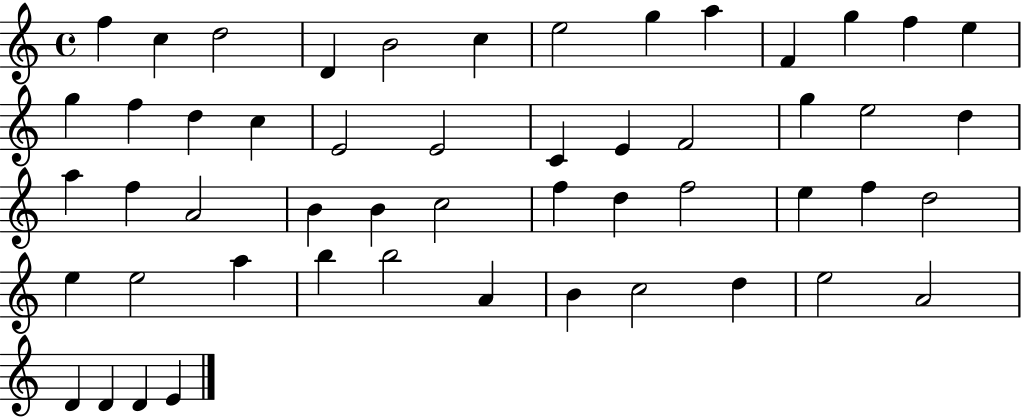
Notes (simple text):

F5/q C5/q D5/h D4/q B4/h C5/q E5/h G5/q A5/q F4/q G5/q F5/q E5/q G5/q F5/q D5/q C5/q E4/h E4/h C4/q E4/q F4/h G5/q E5/h D5/q A5/q F5/q A4/h B4/q B4/q C5/h F5/q D5/q F5/h E5/q F5/q D5/h E5/q E5/h A5/q B5/q B5/h A4/q B4/q C5/h D5/q E5/h A4/h D4/q D4/q D4/q E4/q